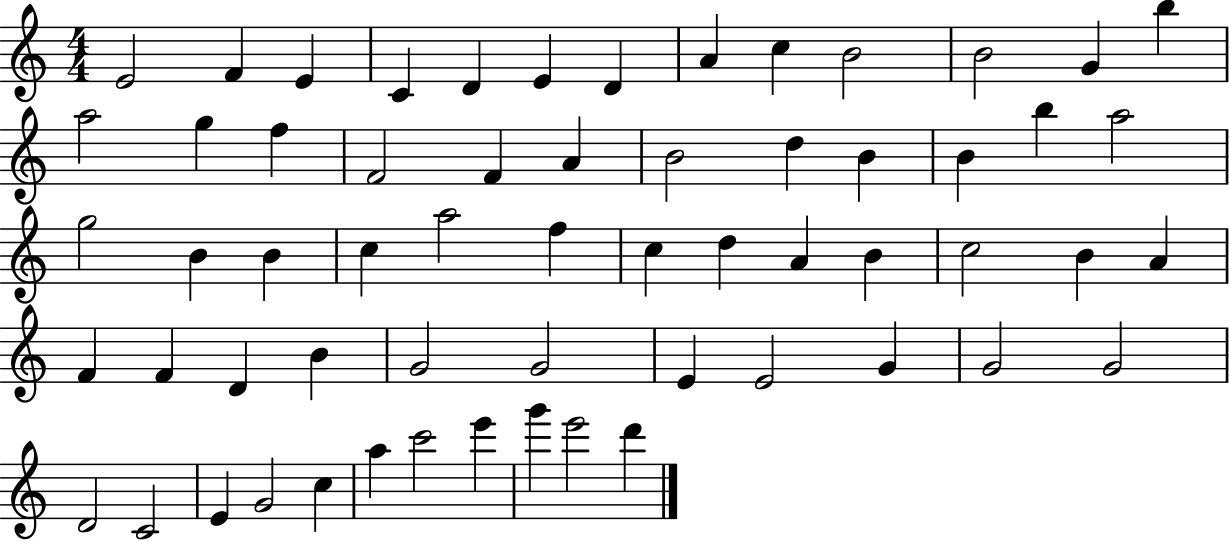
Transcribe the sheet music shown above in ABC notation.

X:1
T:
M:4/4
L:1/8
K:C
E4 F2 E2 | C2 D2 E2 D2 | A2 c2 B4 | B4 G2 b2 |
a4 g2 f2 | F4 F2 A2 | B4 d2 B2 | B2 b2 a4 |
g4 B2 B2 | c2 a4 f2 | c2 d2 A2 B2 | c4 B2 A2 |
F2 F2 D2 B2 | G4 G4 | E2 E4 G2 | G4 G4 |
D4 C4 | E2 G4 c2 | a2 c'4 e'2 | g'2 e'4 d'2 |]